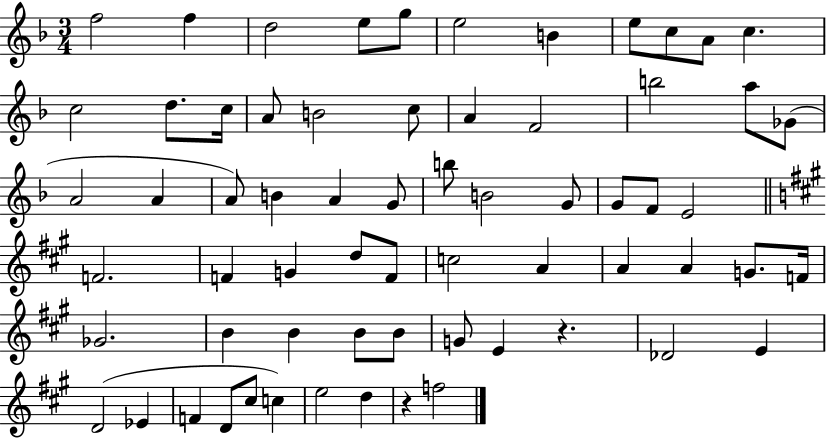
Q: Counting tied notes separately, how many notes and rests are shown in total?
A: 65